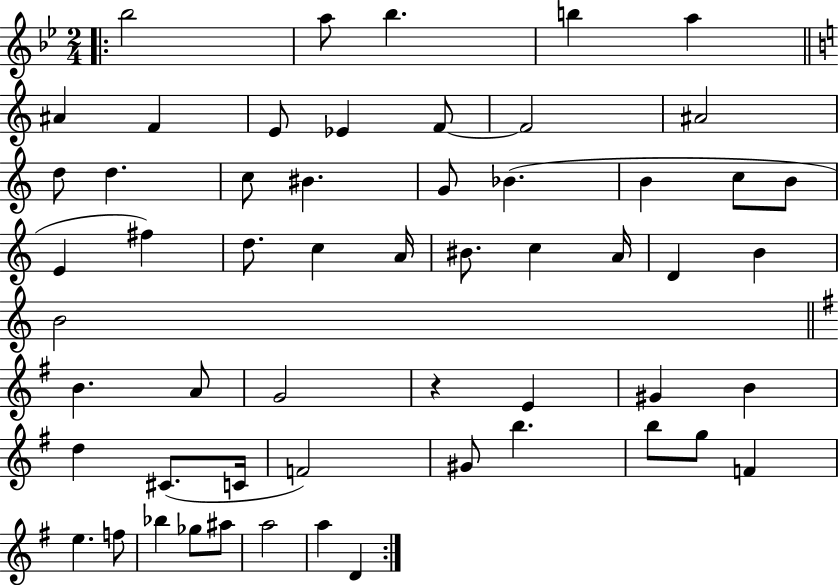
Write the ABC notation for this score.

X:1
T:
M:2/4
L:1/8
K:Bb
|: b4 | a b3 | =b2 a2 ||
K:Am
^A2 F2 | E _E2 F- | F4 | ^A4 |
d d3 | c ^B3 | G (_B3 | B2 c B |
E2 ^f2) | d3/2 c2 A/2 | ^B3/2 c2 A/2 | D2 B2 |
B4 ||
K:Em
B3 A | G4 | z2 E2 | ^G2 B2 |
d2 (^C3/2 =C/2 | =F4) | ^G b3 | b g =F2 |
e3 =f | _b2 _g ^a | a4 | a2 D2 :|